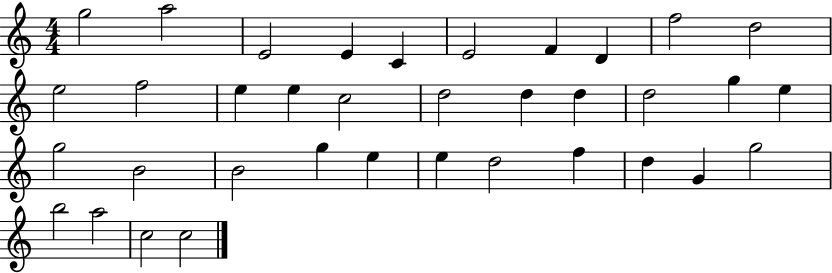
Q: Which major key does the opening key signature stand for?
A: C major